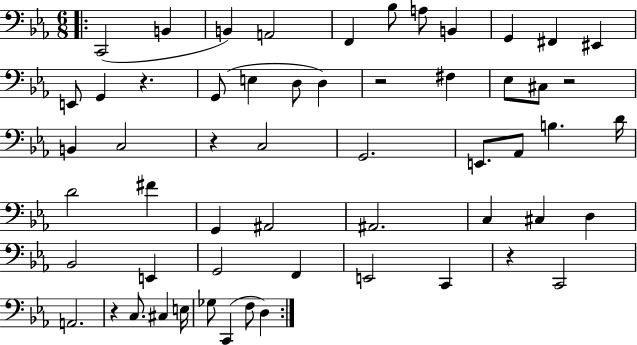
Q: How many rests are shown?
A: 6